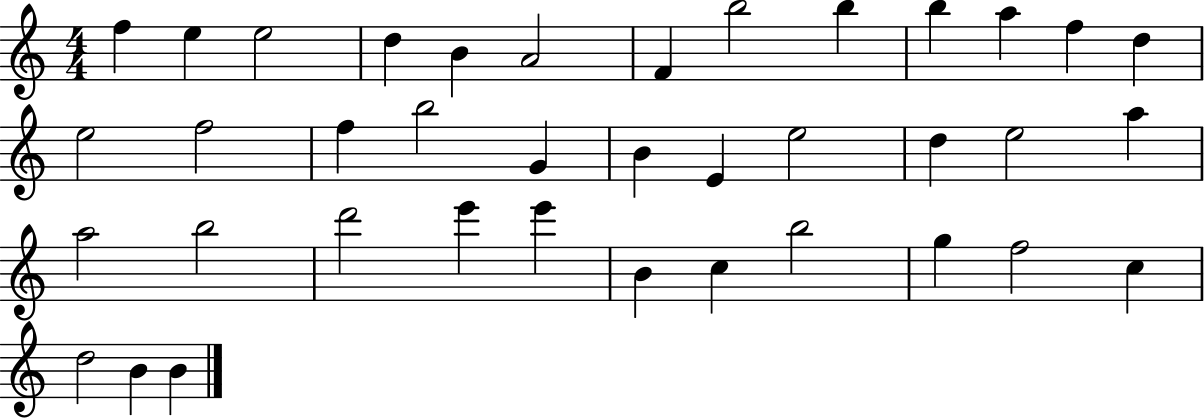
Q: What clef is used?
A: treble